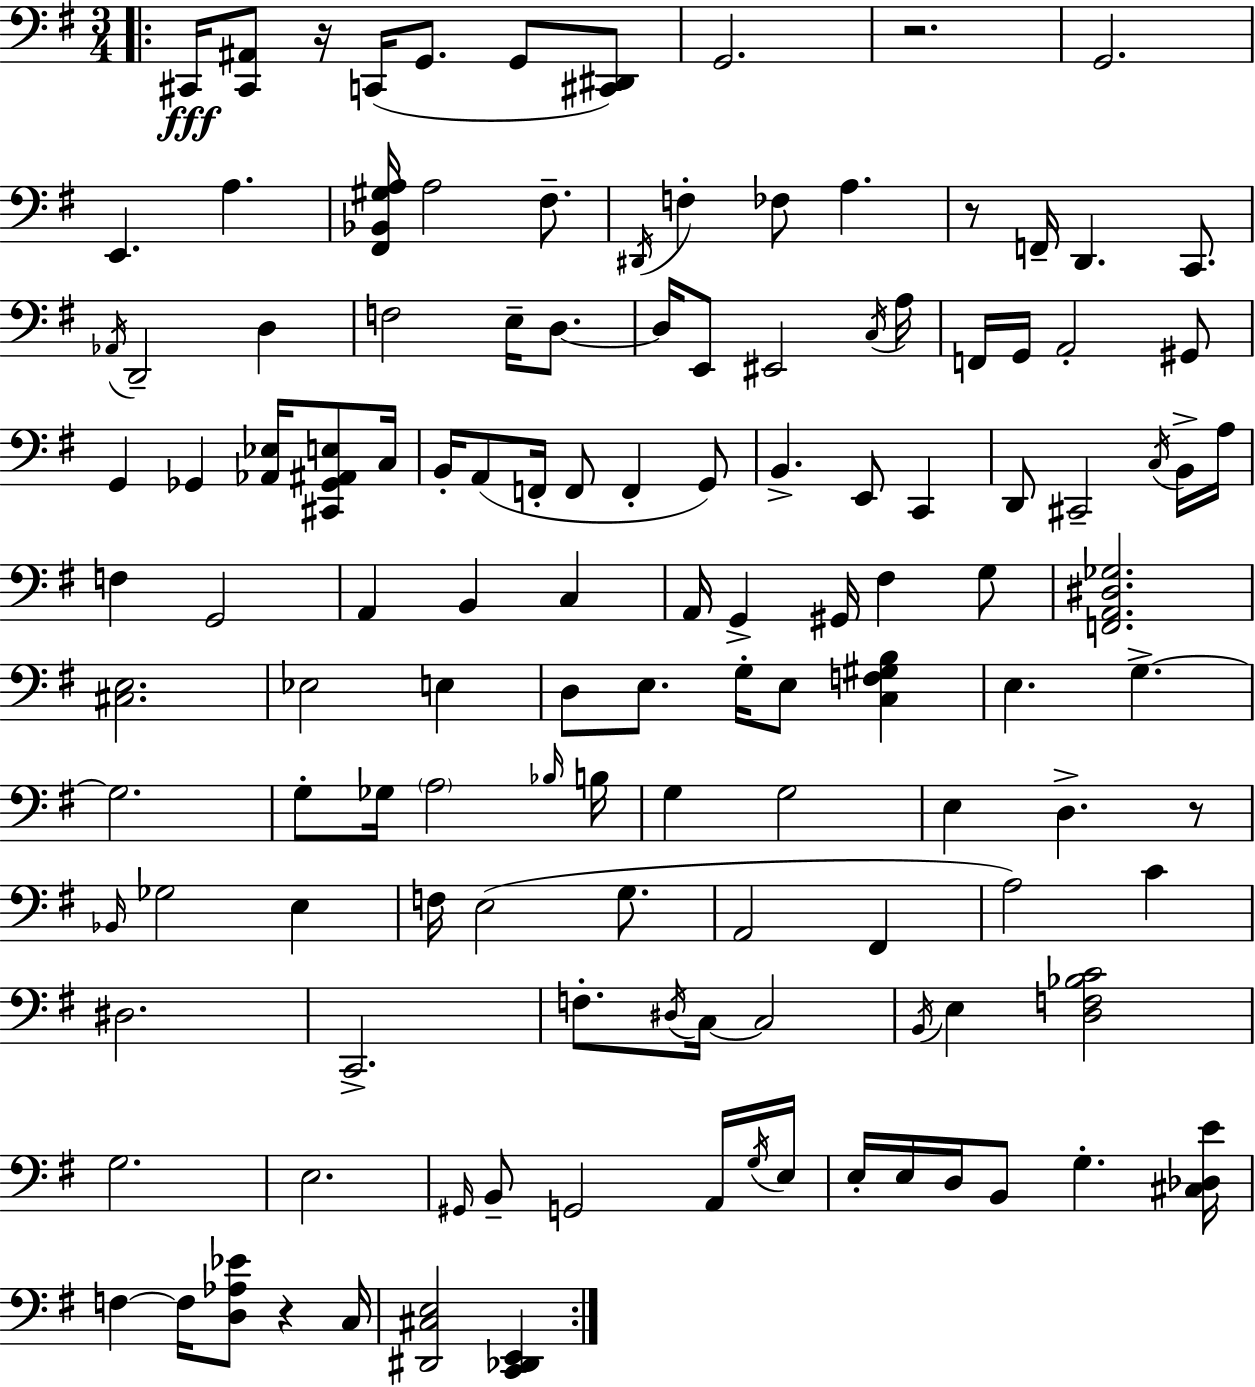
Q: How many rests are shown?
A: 5